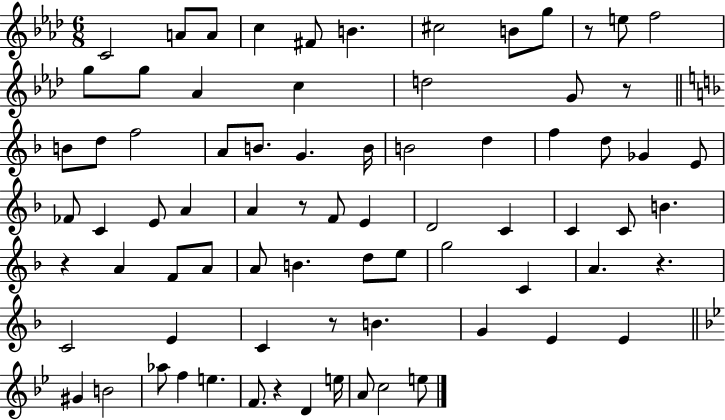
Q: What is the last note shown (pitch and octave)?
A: E5